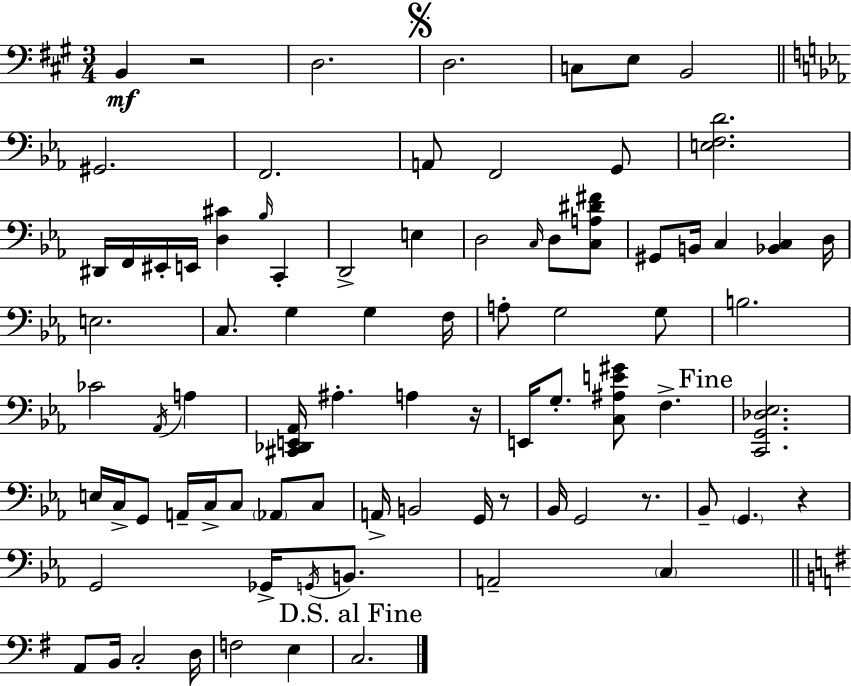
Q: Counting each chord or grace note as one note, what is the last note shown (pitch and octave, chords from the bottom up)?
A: C3